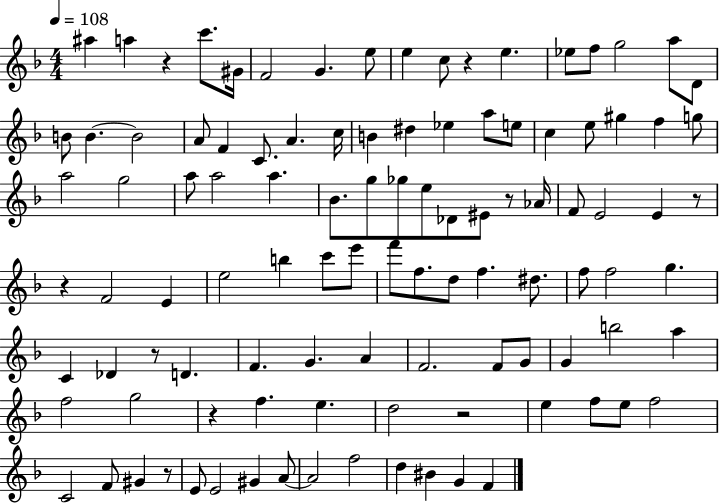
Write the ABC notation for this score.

X:1
T:
M:4/4
L:1/8
Q:1/4=108
K:F
^a2 =a2 z2 c'3/2 ^G/2 | F4 G3 e | e2 c z2 e3 | _e f g4 a D |
=B =B3- =B4 | A F2 C3/2 A3 c/2 | =B2 ^d2 _e2 a =e | c2 e ^g2 f2 =g |
a4 g4 | a a4 a3 | B3/2 g _g e _D ^E z _A/2 | F E4 E2 z |
z2 F4 E2 | e4 =b2 c' e' | f' f3/2 d f3 ^d3/2 | f f4 g3 |
C2 _D2 z =D3 | F3 G3 A2 | F6 F G | G2 =b4 a2 |
f4 g4 | z2 f3 e3 | d4 z4 | e2 f e f4 |
C4 F ^G2 z | E E4 ^G2 A- | A4 f4 | d2 ^B2 G2 F2 |]